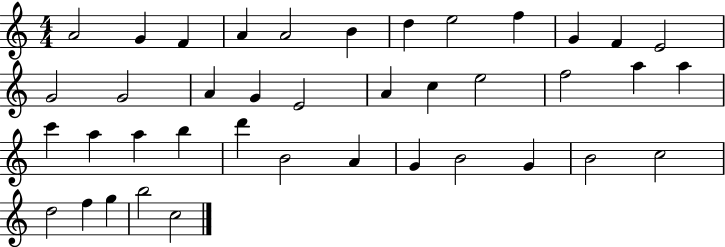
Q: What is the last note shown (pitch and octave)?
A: C5